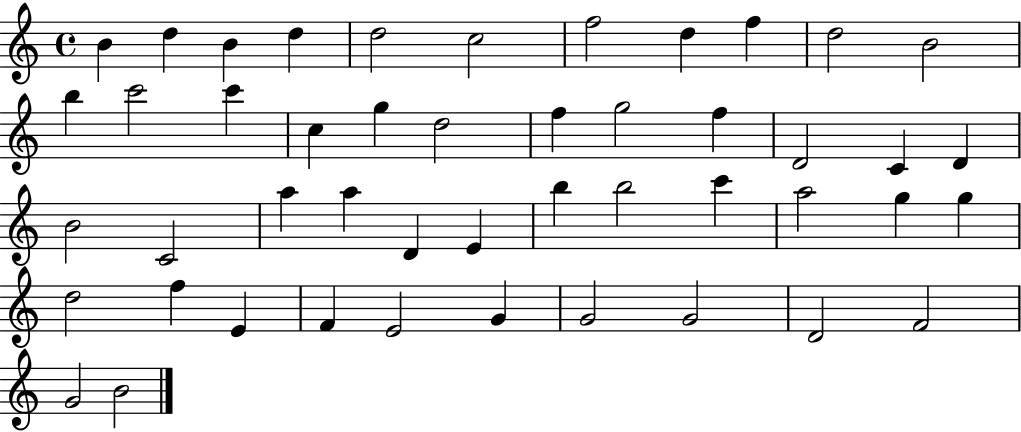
{
  \clef treble
  \time 4/4
  \defaultTimeSignature
  \key c \major
  b'4 d''4 b'4 d''4 | d''2 c''2 | f''2 d''4 f''4 | d''2 b'2 | \break b''4 c'''2 c'''4 | c''4 g''4 d''2 | f''4 g''2 f''4 | d'2 c'4 d'4 | \break b'2 c'2 | a''4 a''4 d'4 e'4 | b''4 b''2 c'''4 | a''2 g''4 g''4 | \break d''2 f''4 e'4 | f'4 e'2 g'4 | g'2 g'2 | d'2 f'2 | \break g'2 b'2 | \bar "|."
}